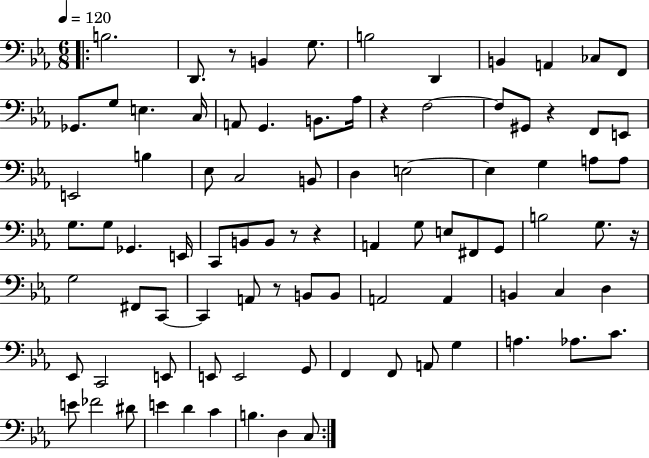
B3/h. D2/e. R/e B2/q G3/e. B3/h D2/q B2/q A2/q Cb3/e F2/e Gb2/e. G3/e E3/q. C3/s A2/e G2/q. B2/e. Ab3/s R/q F3/h F3/e G#2/e R/q F2/e E2/e E2/h B3/q Eb3/e C3/h B2/e D3/q E3/h E3/q G3/q A3/e A3/e G3/e. G3/e Gb2/q. E2/s C2/e B2/e B2/e R/e R/q A2/q G3/e E3/e F#2/e G2/e B3/h G3/e. R/s G3/h F#2/e C2/e C2/q A2/e R/e B2/e B2/e A2/h A2/q B2/q C3/q D3/q Eb2/e C2/h E2/e E2/e E2/h G2/e F2/q F2/e A2/e G3/q A3/q. Ab3/e. C4/e. E4/e Fb4/h D#4/e E4/q D4/q C4/q B3/q. D3/q C3/e